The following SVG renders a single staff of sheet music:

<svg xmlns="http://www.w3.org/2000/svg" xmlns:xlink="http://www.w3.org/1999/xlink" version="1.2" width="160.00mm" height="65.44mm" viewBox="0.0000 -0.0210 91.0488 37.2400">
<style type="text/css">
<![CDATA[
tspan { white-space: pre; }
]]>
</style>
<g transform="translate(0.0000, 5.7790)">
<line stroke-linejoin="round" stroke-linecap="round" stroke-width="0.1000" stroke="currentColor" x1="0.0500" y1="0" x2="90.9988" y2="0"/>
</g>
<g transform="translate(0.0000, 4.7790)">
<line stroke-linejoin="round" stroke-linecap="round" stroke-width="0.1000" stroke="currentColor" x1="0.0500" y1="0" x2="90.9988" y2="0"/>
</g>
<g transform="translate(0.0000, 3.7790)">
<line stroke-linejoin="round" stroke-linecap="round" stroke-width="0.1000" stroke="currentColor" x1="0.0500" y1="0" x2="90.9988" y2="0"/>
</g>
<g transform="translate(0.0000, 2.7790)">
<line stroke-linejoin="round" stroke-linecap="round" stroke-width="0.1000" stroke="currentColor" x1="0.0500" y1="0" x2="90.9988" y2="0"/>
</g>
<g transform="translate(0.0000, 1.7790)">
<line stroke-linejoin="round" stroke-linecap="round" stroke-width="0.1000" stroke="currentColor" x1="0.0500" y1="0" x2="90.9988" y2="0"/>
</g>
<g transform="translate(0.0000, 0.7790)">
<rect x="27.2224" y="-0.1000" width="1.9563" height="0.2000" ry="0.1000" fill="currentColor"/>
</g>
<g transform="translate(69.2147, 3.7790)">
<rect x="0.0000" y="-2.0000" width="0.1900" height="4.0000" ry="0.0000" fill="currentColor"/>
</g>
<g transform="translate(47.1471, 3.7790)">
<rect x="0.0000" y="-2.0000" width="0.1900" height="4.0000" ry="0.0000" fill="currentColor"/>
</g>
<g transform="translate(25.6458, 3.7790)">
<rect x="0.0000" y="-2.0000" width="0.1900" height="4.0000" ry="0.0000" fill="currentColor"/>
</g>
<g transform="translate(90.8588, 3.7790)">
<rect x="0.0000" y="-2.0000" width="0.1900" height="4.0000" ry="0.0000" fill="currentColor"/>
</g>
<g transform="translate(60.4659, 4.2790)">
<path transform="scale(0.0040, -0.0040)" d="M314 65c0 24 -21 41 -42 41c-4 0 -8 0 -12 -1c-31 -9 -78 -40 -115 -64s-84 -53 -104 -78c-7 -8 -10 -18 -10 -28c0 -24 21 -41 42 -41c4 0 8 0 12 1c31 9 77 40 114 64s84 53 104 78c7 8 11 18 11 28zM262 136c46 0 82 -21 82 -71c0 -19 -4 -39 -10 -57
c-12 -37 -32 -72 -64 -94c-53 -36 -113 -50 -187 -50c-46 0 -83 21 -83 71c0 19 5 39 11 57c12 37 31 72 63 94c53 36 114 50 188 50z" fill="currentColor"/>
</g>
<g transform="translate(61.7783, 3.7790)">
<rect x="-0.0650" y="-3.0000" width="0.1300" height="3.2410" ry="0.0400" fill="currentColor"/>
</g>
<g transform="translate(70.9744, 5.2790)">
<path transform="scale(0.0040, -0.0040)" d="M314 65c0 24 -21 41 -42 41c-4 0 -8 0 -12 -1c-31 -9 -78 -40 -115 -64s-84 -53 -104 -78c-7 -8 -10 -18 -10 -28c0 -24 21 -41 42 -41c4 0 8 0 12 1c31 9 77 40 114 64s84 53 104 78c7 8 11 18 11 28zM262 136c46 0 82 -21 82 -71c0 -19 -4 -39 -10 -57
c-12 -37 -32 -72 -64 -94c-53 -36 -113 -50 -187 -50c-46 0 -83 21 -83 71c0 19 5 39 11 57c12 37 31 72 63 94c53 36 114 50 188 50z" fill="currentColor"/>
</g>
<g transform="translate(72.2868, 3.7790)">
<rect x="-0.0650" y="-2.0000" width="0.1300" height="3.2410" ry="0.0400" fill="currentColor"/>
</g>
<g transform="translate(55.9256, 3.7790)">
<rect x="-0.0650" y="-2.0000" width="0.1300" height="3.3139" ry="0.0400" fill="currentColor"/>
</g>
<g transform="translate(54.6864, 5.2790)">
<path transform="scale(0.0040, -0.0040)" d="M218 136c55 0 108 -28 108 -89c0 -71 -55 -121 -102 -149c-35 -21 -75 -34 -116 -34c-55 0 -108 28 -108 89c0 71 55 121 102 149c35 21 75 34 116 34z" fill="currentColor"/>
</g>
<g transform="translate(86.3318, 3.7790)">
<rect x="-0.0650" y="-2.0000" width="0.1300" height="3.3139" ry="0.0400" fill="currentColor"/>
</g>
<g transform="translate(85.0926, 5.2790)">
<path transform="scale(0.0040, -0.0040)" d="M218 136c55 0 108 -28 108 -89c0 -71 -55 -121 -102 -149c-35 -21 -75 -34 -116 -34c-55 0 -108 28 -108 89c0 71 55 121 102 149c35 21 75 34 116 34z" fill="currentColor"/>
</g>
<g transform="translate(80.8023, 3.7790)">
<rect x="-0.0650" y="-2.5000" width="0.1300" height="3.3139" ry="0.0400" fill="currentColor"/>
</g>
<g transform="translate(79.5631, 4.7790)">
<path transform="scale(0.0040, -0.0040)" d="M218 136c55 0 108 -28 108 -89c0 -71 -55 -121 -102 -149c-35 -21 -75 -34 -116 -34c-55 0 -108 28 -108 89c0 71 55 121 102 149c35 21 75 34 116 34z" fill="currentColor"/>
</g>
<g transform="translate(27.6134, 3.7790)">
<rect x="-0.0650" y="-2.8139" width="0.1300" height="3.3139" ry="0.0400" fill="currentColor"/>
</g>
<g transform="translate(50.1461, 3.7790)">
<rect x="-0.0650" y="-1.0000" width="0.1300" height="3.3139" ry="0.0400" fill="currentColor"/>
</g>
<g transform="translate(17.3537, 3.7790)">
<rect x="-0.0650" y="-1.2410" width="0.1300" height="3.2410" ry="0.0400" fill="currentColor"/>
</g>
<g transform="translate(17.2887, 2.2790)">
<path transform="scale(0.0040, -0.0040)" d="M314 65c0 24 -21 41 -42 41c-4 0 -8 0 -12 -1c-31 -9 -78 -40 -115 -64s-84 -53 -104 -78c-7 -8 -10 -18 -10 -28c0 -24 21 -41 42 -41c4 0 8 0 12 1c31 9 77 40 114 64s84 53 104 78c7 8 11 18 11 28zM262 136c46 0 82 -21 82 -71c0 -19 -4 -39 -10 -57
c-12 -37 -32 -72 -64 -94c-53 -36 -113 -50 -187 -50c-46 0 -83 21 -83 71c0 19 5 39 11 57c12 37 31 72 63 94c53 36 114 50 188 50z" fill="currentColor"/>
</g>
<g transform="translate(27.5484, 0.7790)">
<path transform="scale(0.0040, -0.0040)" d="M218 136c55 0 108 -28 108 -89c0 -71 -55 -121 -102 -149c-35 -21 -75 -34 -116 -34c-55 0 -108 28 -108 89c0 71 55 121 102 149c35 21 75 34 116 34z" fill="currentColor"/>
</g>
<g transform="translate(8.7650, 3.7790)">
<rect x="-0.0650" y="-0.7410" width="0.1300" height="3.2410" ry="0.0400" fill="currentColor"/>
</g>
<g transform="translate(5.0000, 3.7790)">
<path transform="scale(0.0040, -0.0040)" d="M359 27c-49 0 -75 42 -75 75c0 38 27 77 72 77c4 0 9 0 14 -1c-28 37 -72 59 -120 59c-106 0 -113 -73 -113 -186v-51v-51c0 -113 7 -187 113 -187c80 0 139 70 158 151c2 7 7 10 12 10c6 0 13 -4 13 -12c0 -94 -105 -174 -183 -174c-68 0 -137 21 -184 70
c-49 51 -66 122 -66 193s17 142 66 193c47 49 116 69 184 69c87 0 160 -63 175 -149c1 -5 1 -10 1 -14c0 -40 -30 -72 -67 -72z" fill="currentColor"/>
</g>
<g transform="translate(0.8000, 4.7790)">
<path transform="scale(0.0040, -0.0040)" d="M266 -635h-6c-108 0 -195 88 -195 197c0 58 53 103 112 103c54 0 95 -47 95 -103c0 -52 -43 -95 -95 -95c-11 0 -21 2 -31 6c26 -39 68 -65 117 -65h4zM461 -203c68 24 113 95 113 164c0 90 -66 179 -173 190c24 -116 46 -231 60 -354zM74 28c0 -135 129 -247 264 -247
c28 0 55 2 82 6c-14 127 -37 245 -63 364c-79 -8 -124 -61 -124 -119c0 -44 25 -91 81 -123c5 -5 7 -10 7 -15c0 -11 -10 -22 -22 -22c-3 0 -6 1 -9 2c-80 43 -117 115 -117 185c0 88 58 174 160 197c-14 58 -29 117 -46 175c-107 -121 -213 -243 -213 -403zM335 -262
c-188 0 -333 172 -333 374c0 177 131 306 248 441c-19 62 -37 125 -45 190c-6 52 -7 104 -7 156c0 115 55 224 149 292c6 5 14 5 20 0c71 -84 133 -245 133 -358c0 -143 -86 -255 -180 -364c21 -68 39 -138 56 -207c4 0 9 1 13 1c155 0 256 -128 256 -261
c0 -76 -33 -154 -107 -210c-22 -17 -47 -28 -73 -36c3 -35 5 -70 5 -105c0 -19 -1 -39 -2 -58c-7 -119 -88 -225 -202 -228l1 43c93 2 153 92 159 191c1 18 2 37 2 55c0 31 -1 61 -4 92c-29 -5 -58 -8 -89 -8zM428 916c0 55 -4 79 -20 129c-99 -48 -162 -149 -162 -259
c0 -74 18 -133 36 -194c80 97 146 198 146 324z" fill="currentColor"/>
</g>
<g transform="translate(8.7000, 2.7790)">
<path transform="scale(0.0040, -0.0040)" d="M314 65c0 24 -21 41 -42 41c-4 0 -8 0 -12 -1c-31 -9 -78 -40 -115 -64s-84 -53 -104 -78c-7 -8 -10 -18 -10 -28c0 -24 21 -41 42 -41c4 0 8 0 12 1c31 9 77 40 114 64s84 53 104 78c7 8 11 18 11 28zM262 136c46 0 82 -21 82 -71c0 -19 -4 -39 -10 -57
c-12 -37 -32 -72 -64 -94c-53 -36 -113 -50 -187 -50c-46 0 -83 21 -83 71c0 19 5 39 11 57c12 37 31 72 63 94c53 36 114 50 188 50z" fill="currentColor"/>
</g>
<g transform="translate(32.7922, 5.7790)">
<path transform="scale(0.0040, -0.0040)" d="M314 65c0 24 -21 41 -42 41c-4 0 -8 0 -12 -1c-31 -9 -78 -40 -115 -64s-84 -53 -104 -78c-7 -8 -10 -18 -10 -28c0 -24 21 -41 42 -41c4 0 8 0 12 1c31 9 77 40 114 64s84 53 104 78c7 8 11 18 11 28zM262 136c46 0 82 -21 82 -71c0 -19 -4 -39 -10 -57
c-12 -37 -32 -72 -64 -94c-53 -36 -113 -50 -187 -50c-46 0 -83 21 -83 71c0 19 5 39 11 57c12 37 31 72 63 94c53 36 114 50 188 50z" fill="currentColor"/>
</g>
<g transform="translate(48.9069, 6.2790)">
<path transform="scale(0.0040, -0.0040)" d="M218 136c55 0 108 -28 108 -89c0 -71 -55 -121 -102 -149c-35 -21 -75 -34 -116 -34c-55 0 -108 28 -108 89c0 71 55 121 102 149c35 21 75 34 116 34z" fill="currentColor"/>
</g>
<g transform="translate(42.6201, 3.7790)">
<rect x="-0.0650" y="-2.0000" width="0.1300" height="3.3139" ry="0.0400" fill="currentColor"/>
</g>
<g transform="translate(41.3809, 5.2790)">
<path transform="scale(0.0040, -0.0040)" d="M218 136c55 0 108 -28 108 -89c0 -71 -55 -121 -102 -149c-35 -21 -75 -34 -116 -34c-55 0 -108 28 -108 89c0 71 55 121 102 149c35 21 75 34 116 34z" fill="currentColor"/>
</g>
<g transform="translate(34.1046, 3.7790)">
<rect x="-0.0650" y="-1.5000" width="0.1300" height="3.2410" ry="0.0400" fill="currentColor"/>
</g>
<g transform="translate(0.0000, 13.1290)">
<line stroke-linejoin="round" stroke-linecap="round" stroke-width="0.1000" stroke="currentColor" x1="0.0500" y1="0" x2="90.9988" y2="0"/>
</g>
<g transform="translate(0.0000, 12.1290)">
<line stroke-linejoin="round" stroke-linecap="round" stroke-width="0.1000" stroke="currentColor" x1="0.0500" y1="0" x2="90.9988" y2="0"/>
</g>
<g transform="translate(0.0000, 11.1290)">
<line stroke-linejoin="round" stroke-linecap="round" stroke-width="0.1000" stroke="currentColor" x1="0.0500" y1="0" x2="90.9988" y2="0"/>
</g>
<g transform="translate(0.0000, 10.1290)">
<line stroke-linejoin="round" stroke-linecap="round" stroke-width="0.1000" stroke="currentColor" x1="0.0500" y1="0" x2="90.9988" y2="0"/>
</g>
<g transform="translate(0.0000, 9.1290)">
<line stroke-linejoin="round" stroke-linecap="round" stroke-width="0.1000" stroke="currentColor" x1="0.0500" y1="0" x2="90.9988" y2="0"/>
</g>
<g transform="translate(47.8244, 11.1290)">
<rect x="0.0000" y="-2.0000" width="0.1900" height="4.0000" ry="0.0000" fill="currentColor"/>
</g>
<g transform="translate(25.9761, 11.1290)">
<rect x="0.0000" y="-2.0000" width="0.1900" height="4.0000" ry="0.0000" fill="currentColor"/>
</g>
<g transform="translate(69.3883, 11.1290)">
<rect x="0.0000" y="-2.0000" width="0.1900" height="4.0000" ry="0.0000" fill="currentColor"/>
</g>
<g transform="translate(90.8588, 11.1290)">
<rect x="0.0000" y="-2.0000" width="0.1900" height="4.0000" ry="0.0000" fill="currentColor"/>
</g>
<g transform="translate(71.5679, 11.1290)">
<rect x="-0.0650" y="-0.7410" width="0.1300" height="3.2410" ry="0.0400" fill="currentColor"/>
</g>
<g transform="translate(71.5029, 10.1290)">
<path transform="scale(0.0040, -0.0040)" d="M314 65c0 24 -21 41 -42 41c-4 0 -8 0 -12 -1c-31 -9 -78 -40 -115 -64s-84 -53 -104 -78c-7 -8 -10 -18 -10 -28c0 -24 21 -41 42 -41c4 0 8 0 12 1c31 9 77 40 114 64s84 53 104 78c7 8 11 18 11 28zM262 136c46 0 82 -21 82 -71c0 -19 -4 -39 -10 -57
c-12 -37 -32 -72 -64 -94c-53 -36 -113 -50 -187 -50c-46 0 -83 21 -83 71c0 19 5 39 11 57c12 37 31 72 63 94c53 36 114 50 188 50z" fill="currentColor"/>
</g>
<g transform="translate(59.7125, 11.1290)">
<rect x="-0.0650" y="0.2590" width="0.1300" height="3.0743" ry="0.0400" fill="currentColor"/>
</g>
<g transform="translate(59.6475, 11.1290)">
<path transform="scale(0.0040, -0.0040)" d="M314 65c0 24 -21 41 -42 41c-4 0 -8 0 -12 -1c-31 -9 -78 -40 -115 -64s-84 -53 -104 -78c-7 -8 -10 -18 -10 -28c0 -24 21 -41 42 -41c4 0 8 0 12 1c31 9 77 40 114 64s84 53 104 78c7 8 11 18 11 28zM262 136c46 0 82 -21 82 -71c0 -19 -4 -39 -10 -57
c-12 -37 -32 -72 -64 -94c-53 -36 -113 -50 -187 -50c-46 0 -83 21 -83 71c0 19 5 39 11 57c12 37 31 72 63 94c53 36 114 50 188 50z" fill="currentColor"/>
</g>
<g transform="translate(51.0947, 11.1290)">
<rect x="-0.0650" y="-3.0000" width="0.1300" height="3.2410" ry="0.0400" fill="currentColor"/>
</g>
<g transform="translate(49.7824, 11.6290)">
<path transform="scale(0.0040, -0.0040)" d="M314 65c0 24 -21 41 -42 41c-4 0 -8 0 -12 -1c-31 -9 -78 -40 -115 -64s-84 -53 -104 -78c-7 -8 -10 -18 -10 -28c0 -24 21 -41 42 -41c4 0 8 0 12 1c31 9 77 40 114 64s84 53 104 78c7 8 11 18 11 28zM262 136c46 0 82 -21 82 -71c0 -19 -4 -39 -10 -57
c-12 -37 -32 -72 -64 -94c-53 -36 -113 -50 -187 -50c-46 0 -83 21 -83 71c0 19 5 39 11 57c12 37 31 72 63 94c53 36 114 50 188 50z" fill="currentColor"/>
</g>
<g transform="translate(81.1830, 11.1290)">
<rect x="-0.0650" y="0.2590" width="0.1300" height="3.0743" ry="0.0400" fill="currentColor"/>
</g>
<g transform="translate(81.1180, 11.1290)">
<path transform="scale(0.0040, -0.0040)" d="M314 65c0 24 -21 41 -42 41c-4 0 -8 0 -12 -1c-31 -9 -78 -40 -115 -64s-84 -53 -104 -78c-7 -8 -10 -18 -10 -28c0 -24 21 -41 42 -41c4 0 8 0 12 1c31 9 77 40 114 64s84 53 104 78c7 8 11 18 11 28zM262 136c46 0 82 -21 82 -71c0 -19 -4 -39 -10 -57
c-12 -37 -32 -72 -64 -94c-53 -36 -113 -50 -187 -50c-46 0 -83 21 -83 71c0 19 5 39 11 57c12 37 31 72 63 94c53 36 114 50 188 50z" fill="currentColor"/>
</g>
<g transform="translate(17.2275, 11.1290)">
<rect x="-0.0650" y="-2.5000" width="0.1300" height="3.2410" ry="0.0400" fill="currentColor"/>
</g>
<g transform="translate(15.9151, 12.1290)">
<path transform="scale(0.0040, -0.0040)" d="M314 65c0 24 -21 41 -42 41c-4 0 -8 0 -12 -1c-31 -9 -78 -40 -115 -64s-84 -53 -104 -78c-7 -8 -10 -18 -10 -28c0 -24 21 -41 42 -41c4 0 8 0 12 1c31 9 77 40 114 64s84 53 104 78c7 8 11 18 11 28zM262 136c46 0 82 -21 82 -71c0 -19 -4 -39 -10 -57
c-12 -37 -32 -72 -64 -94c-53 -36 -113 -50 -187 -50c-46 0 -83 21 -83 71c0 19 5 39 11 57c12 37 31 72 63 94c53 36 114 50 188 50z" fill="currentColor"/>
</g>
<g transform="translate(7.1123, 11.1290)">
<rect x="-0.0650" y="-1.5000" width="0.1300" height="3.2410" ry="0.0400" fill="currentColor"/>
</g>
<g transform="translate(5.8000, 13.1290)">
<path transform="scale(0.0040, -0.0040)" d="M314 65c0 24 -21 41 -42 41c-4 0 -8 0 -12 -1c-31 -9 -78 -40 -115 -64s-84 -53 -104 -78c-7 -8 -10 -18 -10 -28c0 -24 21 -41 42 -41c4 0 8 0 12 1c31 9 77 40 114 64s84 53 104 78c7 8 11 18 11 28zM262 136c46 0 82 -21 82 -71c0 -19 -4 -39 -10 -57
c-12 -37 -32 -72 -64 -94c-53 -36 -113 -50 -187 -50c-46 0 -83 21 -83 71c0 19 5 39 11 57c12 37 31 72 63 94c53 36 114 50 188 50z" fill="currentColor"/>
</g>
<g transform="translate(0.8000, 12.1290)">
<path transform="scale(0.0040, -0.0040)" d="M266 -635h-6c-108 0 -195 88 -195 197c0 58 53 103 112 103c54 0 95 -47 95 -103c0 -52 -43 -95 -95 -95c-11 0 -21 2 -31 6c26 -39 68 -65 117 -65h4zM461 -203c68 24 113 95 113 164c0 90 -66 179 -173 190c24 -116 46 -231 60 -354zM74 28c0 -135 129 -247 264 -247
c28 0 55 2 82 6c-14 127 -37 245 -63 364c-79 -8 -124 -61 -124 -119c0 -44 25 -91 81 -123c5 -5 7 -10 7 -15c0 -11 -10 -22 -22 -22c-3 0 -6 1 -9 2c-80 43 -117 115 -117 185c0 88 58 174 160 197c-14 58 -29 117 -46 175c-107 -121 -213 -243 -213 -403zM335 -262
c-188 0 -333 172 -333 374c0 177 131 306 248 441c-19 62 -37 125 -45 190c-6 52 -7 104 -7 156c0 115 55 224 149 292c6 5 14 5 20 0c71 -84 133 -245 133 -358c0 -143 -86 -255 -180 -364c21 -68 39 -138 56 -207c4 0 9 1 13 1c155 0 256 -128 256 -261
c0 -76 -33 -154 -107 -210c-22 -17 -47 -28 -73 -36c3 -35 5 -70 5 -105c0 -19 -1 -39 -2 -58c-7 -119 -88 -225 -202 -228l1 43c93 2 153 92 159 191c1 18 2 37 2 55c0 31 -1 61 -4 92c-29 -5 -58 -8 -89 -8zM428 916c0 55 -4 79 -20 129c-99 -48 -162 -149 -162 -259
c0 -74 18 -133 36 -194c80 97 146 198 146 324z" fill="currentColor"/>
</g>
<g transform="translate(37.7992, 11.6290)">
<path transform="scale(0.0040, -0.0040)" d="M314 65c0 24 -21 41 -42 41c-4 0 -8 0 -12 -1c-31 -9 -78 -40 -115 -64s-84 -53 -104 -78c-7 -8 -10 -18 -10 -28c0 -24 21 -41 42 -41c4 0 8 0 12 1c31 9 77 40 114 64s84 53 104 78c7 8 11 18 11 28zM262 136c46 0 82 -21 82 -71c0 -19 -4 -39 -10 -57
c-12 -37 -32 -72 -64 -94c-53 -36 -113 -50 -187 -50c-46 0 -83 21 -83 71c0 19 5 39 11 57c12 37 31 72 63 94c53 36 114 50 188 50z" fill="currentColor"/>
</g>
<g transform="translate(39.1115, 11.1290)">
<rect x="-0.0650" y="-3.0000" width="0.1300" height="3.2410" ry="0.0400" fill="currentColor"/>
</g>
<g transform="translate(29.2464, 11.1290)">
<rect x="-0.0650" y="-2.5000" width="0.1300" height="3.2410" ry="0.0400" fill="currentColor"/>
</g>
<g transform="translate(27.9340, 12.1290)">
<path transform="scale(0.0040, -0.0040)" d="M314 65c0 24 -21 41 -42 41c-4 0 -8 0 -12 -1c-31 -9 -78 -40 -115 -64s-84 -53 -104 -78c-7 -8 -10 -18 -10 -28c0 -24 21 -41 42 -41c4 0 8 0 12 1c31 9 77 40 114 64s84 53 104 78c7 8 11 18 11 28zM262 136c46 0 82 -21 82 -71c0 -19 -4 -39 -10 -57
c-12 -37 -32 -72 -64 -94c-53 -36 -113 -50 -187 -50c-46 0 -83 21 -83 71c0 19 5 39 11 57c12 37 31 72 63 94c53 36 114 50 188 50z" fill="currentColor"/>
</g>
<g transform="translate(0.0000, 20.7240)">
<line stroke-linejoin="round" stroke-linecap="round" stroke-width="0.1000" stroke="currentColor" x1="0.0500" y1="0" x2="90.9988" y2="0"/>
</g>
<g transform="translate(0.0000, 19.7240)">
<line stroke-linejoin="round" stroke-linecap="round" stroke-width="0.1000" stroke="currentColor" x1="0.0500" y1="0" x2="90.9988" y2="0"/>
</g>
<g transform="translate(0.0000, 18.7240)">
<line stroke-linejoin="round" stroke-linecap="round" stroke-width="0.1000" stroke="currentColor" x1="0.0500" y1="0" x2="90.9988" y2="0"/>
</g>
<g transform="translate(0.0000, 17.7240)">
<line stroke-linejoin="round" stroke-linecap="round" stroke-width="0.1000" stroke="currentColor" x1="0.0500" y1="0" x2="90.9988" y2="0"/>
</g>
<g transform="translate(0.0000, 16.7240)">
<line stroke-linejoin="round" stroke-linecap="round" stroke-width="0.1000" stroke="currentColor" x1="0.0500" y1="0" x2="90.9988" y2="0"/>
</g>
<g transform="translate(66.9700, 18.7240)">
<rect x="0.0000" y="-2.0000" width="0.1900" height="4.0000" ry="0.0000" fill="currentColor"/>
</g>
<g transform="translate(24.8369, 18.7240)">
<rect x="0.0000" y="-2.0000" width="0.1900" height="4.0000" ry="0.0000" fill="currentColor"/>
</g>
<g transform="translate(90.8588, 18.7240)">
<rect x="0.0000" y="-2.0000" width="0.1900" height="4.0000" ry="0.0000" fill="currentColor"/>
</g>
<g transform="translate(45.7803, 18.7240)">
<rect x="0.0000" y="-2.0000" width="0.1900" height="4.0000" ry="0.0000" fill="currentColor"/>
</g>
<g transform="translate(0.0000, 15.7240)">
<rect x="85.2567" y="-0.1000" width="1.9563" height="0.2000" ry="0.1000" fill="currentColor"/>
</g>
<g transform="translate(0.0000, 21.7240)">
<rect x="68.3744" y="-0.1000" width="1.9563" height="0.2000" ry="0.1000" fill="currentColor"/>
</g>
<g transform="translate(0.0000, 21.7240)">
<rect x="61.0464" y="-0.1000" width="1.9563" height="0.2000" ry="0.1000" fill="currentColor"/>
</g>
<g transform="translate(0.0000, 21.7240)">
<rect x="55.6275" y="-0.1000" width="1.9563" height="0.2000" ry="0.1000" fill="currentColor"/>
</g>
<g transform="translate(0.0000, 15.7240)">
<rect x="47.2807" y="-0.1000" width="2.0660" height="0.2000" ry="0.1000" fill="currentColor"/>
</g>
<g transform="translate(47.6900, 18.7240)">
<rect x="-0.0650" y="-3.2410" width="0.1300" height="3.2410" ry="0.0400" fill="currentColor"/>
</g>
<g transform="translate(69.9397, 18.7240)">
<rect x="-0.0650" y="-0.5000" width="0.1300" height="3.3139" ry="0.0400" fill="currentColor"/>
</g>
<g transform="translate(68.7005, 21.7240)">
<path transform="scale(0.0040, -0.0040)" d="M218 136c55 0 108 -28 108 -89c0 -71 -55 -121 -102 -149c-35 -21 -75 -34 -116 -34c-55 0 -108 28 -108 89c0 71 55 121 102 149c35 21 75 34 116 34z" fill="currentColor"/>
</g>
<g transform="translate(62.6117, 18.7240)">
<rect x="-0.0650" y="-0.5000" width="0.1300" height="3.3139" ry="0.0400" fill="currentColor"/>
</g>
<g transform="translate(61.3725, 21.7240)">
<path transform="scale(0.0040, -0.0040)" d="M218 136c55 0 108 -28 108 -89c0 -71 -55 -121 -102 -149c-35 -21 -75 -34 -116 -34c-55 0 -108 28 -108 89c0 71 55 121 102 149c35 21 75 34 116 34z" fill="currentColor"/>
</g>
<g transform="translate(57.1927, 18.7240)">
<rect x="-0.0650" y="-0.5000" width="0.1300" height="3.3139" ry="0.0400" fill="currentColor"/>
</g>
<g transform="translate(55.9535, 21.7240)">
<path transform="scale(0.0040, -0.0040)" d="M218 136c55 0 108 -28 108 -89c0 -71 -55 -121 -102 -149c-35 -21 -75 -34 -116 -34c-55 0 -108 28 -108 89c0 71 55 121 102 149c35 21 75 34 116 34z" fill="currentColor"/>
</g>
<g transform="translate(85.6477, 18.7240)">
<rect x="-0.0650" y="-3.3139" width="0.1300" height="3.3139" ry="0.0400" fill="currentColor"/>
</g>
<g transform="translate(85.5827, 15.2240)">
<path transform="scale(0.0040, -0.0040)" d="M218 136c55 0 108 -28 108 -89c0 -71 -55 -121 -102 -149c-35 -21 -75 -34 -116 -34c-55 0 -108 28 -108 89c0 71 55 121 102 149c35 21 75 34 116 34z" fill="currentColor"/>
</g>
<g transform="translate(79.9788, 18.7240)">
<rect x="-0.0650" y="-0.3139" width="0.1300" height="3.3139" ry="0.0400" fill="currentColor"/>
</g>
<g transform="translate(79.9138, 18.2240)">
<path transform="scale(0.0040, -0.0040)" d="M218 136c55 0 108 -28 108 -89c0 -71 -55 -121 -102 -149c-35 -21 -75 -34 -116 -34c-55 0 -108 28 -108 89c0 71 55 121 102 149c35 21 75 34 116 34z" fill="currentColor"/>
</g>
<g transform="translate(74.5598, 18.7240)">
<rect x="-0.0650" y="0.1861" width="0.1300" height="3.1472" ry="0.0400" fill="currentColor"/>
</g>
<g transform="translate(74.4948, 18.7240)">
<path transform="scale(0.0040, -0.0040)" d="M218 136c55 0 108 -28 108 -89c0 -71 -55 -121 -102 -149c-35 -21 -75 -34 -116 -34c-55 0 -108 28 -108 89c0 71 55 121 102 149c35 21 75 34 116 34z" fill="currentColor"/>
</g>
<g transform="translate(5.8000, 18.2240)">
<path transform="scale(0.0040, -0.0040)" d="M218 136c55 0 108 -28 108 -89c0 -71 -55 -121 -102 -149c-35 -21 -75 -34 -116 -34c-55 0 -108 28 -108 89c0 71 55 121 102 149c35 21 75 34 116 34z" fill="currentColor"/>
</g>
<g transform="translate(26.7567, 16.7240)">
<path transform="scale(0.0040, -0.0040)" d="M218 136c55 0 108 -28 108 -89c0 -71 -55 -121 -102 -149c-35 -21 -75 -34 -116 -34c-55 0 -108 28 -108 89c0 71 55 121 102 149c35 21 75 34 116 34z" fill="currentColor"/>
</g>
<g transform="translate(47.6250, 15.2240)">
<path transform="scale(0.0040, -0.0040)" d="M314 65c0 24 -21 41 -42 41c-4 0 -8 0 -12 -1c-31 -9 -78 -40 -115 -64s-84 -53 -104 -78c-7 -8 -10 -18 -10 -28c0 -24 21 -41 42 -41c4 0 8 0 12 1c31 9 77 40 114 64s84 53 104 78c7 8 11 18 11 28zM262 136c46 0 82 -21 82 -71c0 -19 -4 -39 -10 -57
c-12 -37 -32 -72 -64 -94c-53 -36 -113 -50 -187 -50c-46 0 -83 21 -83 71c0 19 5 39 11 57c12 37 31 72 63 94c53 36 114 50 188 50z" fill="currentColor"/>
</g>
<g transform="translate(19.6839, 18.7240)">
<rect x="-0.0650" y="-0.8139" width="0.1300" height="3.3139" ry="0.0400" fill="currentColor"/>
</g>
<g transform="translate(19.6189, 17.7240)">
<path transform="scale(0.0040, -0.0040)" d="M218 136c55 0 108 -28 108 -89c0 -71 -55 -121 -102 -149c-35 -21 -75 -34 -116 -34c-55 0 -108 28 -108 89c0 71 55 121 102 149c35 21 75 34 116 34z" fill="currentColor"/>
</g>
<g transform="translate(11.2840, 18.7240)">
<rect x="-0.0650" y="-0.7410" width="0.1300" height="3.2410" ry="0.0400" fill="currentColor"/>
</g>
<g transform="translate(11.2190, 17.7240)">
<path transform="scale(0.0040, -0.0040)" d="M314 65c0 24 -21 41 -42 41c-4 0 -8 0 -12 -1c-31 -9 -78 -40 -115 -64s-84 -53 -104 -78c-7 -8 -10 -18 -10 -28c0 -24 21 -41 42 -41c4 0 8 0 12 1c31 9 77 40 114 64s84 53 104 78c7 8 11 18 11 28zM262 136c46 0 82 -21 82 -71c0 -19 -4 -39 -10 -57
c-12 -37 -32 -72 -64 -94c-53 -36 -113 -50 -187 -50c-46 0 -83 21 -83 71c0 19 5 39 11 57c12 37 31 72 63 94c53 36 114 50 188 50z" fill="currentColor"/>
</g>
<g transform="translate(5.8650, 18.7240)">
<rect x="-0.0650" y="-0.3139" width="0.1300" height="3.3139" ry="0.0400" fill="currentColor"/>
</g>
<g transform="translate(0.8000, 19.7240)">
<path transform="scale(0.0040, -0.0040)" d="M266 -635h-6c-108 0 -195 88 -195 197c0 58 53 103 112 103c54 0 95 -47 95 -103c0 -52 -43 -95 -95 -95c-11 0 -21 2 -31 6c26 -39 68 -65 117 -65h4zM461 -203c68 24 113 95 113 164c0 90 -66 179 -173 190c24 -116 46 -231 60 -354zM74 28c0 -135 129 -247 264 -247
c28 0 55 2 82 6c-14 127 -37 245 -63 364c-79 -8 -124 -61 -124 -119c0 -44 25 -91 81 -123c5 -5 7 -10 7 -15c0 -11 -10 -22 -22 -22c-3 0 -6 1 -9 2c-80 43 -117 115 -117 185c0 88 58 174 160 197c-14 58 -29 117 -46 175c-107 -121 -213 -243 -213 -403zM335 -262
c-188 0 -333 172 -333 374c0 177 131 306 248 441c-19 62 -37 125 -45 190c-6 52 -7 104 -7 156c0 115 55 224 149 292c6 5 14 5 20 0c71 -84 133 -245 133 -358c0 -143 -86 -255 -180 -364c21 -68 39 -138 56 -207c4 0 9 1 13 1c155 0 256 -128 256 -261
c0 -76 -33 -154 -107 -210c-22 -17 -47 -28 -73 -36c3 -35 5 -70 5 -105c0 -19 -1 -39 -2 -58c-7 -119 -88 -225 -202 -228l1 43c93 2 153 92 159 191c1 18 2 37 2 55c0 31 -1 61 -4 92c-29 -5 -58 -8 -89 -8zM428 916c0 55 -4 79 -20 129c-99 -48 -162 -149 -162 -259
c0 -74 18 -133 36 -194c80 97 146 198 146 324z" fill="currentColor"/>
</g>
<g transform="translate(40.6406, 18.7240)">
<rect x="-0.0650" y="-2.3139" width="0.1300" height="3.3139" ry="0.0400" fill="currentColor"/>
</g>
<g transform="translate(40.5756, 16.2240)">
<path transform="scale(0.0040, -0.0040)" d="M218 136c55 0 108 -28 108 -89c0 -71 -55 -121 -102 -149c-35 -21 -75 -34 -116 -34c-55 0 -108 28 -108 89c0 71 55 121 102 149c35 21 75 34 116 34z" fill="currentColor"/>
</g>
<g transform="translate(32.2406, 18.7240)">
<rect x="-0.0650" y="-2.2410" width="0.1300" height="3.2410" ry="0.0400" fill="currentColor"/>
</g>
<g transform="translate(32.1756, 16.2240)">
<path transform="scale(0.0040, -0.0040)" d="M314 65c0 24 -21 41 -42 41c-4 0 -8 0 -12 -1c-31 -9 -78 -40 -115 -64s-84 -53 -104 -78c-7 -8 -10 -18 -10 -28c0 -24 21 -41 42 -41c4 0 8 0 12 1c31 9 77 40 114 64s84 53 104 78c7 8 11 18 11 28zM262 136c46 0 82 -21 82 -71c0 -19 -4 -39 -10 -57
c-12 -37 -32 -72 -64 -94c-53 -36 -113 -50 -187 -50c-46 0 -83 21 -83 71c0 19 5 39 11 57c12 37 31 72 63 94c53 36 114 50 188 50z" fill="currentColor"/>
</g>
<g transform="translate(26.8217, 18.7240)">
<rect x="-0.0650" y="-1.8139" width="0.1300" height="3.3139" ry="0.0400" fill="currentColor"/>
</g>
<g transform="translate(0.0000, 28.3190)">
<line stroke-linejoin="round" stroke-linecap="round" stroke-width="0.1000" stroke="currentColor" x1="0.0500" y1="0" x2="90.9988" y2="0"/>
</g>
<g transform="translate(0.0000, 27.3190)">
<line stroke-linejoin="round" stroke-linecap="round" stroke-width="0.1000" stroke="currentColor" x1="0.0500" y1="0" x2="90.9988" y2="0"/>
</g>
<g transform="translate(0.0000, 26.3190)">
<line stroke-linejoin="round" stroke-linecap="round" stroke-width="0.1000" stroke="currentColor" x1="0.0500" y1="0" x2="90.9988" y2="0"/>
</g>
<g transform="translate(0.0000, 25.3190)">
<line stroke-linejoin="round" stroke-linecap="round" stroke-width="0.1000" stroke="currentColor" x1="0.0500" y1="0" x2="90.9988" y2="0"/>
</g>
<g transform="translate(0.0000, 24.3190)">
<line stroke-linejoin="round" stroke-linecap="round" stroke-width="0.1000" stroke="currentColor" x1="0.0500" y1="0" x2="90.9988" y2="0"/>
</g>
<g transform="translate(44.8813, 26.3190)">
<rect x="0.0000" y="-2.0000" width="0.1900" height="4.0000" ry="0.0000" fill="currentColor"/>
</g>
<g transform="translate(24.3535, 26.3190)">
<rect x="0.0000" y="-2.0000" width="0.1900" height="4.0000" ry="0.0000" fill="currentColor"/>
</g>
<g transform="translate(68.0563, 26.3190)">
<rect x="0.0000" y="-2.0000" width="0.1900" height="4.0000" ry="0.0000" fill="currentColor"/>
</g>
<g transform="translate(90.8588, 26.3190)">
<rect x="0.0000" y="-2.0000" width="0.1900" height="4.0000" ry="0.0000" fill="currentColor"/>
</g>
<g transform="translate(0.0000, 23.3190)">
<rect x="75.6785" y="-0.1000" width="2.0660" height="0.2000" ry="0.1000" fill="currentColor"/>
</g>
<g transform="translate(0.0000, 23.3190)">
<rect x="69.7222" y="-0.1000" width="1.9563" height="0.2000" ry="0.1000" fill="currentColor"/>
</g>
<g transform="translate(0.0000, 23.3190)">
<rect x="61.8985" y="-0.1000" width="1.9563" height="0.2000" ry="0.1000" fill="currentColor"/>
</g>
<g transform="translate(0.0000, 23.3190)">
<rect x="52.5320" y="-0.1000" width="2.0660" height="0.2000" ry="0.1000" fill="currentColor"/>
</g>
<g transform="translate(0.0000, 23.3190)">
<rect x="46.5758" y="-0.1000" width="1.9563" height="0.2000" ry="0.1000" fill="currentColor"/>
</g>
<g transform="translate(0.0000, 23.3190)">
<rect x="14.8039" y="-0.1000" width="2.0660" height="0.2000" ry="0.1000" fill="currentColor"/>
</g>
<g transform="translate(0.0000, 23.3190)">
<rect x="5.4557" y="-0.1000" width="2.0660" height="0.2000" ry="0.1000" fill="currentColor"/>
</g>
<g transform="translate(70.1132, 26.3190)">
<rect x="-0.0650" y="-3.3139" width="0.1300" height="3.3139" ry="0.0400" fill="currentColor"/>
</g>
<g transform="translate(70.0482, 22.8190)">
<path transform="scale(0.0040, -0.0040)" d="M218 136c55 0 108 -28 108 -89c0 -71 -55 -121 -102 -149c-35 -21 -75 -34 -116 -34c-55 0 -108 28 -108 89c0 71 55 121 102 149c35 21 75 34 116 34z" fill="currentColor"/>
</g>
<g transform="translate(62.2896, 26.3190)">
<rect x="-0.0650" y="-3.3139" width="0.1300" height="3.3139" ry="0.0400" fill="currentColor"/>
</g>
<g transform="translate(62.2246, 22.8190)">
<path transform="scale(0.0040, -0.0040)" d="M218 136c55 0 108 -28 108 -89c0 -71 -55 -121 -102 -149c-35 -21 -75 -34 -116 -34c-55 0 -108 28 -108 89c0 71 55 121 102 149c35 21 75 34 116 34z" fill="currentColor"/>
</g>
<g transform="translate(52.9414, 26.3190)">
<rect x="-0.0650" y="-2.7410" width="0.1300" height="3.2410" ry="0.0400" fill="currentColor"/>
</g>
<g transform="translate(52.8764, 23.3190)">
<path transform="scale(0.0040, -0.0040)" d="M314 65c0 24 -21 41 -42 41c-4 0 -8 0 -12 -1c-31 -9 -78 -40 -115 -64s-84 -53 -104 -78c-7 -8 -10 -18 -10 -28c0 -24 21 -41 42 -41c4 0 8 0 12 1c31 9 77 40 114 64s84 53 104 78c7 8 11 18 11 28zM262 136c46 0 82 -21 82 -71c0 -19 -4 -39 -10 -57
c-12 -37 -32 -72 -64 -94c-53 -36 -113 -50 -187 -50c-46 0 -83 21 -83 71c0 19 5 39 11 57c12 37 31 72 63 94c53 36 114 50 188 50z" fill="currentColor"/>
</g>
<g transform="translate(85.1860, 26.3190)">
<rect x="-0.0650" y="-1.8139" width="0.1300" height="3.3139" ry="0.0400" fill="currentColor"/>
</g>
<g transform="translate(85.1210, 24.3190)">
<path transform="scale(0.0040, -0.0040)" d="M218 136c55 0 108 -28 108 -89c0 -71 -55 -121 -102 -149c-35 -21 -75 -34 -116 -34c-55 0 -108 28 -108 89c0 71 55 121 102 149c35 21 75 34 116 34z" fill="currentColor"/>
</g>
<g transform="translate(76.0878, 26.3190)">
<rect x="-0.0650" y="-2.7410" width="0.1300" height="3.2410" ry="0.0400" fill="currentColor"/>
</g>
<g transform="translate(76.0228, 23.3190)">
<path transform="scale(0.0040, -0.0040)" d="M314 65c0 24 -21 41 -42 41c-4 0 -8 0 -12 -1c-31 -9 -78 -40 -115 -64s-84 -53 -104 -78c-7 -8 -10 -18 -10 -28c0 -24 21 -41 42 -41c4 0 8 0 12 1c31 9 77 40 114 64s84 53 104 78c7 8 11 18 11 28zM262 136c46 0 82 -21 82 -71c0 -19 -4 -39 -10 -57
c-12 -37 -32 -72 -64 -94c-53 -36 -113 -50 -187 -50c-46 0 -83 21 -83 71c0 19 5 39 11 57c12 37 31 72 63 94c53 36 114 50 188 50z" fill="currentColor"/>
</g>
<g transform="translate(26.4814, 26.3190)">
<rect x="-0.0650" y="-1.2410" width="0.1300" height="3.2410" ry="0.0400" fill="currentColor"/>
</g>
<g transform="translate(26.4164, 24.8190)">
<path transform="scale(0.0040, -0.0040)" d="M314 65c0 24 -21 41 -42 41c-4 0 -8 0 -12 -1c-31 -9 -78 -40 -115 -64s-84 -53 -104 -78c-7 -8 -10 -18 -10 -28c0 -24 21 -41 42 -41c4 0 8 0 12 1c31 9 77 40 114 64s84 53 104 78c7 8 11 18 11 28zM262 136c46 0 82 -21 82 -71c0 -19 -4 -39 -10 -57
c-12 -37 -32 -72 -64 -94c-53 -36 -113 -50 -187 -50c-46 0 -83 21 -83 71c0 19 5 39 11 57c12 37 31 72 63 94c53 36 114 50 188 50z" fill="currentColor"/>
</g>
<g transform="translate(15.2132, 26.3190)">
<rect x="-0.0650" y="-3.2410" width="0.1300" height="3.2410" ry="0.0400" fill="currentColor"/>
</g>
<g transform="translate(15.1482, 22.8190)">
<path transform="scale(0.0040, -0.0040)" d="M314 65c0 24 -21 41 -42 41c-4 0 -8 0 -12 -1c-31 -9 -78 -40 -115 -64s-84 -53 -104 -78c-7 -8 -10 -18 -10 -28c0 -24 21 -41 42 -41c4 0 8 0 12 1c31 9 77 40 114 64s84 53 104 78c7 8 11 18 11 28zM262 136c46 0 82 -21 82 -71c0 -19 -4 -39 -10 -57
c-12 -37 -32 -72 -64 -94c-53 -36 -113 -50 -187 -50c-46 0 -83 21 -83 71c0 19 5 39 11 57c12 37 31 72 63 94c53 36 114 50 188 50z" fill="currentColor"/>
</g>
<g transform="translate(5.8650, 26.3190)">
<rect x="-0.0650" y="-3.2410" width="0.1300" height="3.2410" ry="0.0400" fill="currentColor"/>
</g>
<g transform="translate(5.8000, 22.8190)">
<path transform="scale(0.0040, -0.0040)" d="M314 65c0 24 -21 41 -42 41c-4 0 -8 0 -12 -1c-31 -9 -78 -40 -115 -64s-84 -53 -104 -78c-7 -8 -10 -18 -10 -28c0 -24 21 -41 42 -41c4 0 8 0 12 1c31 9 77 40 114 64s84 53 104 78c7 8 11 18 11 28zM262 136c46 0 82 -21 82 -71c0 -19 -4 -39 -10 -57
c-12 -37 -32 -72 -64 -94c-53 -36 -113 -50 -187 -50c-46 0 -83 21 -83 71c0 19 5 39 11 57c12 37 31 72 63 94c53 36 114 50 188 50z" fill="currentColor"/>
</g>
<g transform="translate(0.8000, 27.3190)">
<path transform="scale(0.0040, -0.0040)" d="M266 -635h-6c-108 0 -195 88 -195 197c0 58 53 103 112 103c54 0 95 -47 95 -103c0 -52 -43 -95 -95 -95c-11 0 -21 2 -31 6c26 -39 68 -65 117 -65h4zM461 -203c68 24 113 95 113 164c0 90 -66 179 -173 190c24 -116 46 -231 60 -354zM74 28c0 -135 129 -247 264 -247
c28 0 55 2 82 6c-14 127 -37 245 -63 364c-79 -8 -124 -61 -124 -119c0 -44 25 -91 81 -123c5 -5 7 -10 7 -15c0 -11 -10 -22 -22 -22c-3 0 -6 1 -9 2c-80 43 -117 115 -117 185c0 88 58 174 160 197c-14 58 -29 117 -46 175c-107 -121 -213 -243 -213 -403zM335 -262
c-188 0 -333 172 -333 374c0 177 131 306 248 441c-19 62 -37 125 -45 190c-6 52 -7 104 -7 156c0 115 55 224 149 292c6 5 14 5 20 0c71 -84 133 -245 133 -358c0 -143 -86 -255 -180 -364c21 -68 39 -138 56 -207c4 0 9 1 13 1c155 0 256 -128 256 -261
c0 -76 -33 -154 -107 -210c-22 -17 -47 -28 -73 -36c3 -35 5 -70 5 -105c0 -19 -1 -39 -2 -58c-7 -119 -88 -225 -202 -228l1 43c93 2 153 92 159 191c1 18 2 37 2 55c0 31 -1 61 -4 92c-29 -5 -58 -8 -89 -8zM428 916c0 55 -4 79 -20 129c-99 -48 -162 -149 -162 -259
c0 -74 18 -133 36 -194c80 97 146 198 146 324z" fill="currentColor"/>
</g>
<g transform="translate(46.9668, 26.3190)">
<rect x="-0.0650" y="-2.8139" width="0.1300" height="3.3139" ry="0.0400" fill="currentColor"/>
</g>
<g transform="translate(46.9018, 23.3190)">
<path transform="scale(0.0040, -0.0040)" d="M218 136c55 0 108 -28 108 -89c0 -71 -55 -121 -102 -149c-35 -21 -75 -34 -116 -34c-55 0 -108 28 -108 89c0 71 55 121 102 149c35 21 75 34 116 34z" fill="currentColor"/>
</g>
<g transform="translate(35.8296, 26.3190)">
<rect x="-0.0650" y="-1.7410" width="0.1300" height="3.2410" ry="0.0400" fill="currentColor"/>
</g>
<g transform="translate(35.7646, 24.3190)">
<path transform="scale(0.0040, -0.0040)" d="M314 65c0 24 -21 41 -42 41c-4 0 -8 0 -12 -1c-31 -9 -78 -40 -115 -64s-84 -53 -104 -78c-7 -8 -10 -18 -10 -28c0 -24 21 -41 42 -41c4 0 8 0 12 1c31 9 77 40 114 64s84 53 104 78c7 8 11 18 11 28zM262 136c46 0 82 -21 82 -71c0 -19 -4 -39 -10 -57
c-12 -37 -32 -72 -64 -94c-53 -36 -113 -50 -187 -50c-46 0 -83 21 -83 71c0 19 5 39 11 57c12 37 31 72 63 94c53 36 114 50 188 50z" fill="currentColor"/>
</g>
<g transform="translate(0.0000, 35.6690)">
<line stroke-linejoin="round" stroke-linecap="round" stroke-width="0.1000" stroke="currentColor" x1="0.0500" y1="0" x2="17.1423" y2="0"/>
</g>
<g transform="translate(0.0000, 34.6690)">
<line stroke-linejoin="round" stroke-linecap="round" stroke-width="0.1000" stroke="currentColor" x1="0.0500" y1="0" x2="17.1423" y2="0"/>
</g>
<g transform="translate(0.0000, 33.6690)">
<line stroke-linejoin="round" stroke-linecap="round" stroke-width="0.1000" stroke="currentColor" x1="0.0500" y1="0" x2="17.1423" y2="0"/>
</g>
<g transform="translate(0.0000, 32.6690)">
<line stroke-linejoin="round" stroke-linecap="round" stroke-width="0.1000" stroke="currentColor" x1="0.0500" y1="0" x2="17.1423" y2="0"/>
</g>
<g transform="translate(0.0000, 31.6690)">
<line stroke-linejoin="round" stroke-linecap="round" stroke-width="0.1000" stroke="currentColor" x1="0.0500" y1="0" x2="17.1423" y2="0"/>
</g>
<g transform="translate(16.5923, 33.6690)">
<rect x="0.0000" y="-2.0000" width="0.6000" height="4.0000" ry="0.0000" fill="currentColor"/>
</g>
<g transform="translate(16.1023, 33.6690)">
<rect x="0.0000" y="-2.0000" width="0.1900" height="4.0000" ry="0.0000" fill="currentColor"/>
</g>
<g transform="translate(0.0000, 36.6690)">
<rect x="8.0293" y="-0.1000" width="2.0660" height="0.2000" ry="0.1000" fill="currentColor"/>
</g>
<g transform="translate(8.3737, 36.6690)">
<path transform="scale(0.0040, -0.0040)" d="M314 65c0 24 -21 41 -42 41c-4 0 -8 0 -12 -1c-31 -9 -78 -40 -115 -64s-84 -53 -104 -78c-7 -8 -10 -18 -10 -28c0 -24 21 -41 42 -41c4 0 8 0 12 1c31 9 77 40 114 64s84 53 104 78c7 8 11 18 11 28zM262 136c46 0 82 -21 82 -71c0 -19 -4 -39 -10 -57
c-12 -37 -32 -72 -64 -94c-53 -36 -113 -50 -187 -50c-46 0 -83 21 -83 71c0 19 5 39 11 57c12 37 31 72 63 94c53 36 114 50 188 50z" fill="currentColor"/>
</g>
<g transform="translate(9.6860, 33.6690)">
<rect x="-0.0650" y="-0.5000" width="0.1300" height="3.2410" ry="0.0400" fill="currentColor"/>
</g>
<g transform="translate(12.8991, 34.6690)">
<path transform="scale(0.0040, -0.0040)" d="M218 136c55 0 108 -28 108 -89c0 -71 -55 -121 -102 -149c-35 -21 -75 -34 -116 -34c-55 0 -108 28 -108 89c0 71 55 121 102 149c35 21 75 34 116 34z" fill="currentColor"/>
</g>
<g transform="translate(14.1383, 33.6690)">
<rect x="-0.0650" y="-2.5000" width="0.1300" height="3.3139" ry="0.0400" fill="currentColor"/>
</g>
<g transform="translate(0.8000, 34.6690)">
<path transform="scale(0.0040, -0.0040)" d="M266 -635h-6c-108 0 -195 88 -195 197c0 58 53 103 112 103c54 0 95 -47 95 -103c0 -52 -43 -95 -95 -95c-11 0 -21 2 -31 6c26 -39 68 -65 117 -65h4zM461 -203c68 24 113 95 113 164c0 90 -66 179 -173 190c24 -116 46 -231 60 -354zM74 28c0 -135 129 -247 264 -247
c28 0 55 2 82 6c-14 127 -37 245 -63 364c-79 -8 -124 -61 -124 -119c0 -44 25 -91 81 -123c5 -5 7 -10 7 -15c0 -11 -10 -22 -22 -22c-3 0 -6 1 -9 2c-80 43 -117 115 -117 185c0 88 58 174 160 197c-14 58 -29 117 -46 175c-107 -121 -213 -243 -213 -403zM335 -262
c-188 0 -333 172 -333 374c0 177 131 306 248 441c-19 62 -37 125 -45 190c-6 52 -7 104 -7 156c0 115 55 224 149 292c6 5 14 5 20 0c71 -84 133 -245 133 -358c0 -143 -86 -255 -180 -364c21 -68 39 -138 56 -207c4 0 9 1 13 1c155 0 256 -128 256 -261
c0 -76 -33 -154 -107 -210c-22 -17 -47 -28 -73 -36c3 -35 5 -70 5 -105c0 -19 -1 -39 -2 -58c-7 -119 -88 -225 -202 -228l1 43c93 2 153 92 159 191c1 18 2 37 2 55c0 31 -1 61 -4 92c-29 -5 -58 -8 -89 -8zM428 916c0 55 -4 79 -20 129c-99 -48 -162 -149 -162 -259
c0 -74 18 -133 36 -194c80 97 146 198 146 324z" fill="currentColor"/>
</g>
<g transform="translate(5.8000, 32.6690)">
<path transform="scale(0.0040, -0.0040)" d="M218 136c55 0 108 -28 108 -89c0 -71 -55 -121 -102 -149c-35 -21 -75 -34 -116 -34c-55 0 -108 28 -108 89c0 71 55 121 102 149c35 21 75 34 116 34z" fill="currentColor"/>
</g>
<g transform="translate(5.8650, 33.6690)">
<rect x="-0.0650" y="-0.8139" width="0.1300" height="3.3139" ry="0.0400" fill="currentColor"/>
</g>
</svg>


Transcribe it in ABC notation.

X:1
T:
M:C
L:1/8
K:C
d4 e4 | a2 E4 F2 | D2 F2 A4 | F4 G2 F2 |
E4 G4 | G4 A4 | A4 B4 | d4 B4 |
c2 d4 d2 | f2 g4 g2 | b4 C2 C2 | C2 B2 c2 b2 |
b4 b4 | e4 f4 | a2 a4 b2 | b2 a4 f2 |
d2 C4 G2 |]